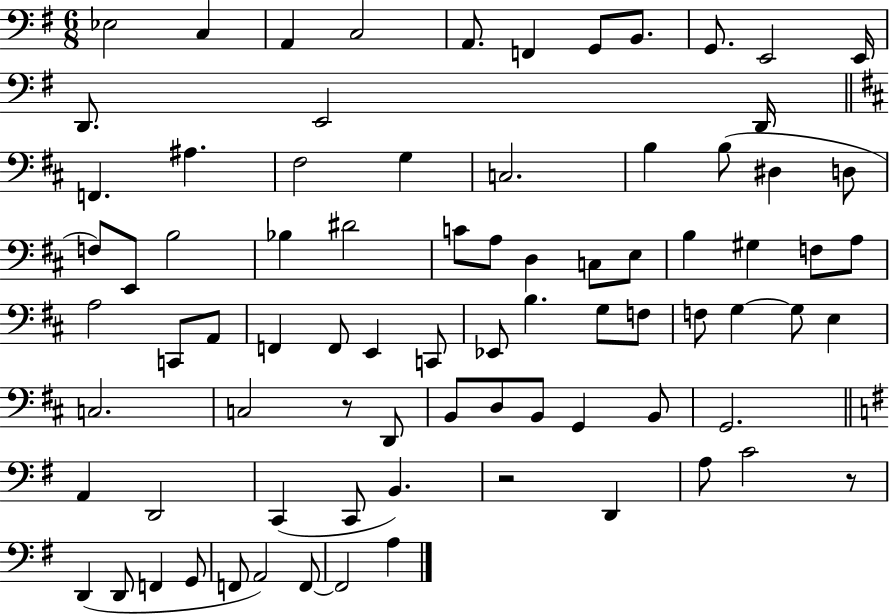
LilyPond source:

{
  \clef bass
  \numericTimeSignature
  \time 6/8
  \key g \major
  ees2 c4 | a,4 c2 | a,8. f,4 g,8 b,8. | g,8. e,2 e,16 | \break d,8. e,2 d,16 | \bar "||" \break \key d \major f,4. ais4. | fis2 g4 | c2. | b4 b8( dis4 d8 | \break f8) e,8 b2 | bes4 dis'2 | c'8 a8 d4 c8 e8 | b4 gis4 f8 a8 | \break a2 c,8 a,8 | f,4 f,8 e,4 c,8 | ees,8 b4. g8 f8 | f8 g4~ g8 e4 | \break c2. | c2 r8 d,8 | b,8 d8 b,8 g,4 b,8 | g,2. | \break \bar "||" \break \key e \minor a,4 d,2 | c,4( c,8 b,4.) | r2 d,4 | a8 c'2 r8 | \break d,4( d,8 f,4 g,8 | f,8 a,2) f,8~ | f,2 a4 | \bar "|."
}